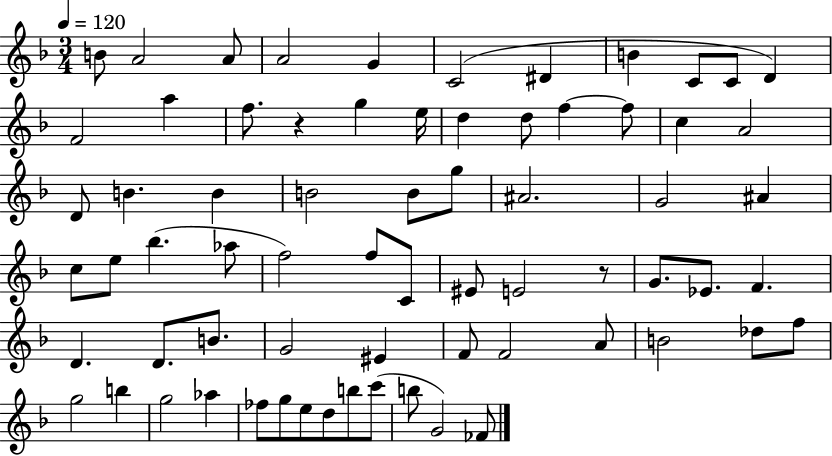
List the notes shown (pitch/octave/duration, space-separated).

B4/e A4/h A4/e A4/h G4/q C4/h D#4/q B4/q C4/e C4/e D4/q F4/h A5/q F5/e. R/q G5/q E5/s D5/q D5/e F5/q F5/e C5/q A4/h D4/e B4/q. B4/q B4/h B4/e G5/e A#4/h. G4/h A#4/q C5/e E5/e Bb5/q. Ab5/e F5/h F5/e C4/e E#4/e E4/h R/e G4/e. Eb4/e. F4/q. D4/q. D4/e. B4/e. G4/h E#4/q F4/e F4/h A4/e B4/h Db5/e F5/e G5/h B5/q G5/h Ab5/q Fb5/e G5/e E5/e D5/e B5/e C6/e B5/e G4/h Fb4/e